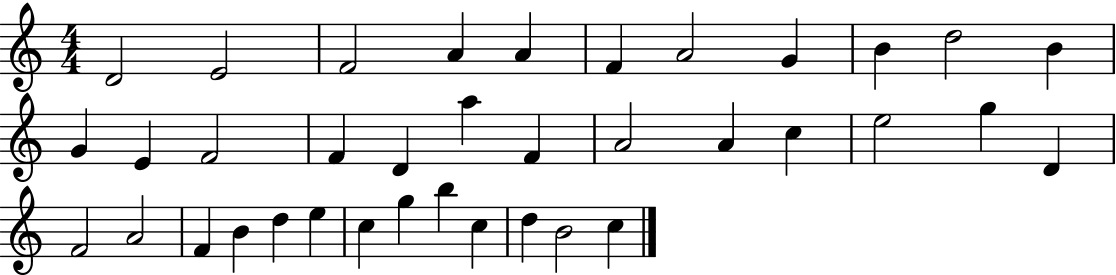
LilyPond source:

{
  \clef treble
  \numericTimeSignature
  \time 4/4
  \key c \major
  d'2 e'2 | f'2 a'4 a'4 | f'4 a'2 g'4 | b'4 d''2 b'4 | \break g'4 e'4 f'2 | f'4 d'4 a''4 f'4 | a'2 a'4 c''4 | e''2 g''4 d'4 | \break f'2 a'2 | f'4 b'4 d''4 e''4 | c''4 g''4 b''4 c''4 | d''4 b'2 c''4 | \break \bar "|."
}